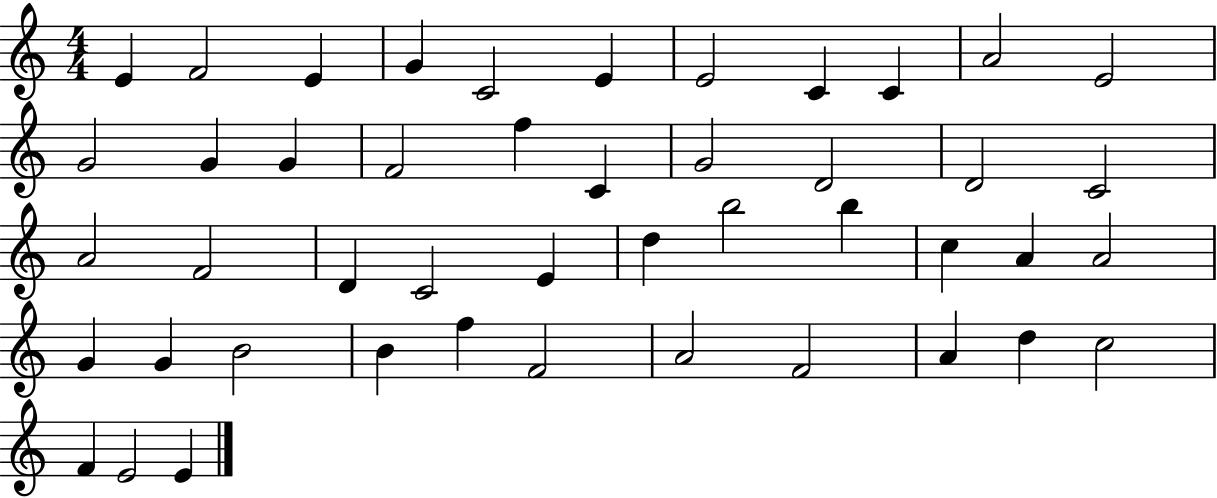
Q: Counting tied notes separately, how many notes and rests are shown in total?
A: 46